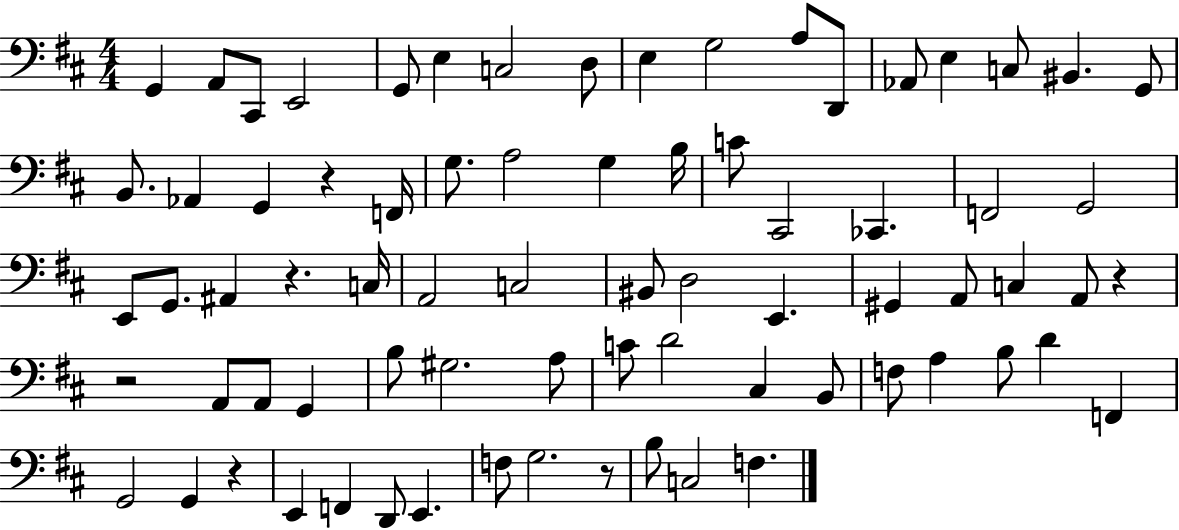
{
  \clef bass
  \numericTimeSignature
  \time 4/4
  \key d \major
  g,4 a,8 cis,8 e,2 | g,8 e4 c2 d8 | e4 g2 a8 d,8 | aes,8 e4 c8 bis,4. g,8 | \break b,8. aes,4 g,4 r4 f,16 | g8. a2 g4 b16 | c'8 cis,2 ces,4. | f,2 g,2 | \break e,8 g,8. ais,4 r4. c16 | a,2 c2 | bis,8 d2 e,4. | gis,4 a,8 c4 a,8 r4 | \break r2 a,8 a,8 g,4 | b8 gis2. a8 | c'8 d'2 cis4 b,8 | f8 a4 b8 d'4 f,4 | \break g,2 g,4 r4 | e,4 f,4 d,8 e,4. | f8 g2. r8 | b8 c2 f4. | \break \bar "|."
}